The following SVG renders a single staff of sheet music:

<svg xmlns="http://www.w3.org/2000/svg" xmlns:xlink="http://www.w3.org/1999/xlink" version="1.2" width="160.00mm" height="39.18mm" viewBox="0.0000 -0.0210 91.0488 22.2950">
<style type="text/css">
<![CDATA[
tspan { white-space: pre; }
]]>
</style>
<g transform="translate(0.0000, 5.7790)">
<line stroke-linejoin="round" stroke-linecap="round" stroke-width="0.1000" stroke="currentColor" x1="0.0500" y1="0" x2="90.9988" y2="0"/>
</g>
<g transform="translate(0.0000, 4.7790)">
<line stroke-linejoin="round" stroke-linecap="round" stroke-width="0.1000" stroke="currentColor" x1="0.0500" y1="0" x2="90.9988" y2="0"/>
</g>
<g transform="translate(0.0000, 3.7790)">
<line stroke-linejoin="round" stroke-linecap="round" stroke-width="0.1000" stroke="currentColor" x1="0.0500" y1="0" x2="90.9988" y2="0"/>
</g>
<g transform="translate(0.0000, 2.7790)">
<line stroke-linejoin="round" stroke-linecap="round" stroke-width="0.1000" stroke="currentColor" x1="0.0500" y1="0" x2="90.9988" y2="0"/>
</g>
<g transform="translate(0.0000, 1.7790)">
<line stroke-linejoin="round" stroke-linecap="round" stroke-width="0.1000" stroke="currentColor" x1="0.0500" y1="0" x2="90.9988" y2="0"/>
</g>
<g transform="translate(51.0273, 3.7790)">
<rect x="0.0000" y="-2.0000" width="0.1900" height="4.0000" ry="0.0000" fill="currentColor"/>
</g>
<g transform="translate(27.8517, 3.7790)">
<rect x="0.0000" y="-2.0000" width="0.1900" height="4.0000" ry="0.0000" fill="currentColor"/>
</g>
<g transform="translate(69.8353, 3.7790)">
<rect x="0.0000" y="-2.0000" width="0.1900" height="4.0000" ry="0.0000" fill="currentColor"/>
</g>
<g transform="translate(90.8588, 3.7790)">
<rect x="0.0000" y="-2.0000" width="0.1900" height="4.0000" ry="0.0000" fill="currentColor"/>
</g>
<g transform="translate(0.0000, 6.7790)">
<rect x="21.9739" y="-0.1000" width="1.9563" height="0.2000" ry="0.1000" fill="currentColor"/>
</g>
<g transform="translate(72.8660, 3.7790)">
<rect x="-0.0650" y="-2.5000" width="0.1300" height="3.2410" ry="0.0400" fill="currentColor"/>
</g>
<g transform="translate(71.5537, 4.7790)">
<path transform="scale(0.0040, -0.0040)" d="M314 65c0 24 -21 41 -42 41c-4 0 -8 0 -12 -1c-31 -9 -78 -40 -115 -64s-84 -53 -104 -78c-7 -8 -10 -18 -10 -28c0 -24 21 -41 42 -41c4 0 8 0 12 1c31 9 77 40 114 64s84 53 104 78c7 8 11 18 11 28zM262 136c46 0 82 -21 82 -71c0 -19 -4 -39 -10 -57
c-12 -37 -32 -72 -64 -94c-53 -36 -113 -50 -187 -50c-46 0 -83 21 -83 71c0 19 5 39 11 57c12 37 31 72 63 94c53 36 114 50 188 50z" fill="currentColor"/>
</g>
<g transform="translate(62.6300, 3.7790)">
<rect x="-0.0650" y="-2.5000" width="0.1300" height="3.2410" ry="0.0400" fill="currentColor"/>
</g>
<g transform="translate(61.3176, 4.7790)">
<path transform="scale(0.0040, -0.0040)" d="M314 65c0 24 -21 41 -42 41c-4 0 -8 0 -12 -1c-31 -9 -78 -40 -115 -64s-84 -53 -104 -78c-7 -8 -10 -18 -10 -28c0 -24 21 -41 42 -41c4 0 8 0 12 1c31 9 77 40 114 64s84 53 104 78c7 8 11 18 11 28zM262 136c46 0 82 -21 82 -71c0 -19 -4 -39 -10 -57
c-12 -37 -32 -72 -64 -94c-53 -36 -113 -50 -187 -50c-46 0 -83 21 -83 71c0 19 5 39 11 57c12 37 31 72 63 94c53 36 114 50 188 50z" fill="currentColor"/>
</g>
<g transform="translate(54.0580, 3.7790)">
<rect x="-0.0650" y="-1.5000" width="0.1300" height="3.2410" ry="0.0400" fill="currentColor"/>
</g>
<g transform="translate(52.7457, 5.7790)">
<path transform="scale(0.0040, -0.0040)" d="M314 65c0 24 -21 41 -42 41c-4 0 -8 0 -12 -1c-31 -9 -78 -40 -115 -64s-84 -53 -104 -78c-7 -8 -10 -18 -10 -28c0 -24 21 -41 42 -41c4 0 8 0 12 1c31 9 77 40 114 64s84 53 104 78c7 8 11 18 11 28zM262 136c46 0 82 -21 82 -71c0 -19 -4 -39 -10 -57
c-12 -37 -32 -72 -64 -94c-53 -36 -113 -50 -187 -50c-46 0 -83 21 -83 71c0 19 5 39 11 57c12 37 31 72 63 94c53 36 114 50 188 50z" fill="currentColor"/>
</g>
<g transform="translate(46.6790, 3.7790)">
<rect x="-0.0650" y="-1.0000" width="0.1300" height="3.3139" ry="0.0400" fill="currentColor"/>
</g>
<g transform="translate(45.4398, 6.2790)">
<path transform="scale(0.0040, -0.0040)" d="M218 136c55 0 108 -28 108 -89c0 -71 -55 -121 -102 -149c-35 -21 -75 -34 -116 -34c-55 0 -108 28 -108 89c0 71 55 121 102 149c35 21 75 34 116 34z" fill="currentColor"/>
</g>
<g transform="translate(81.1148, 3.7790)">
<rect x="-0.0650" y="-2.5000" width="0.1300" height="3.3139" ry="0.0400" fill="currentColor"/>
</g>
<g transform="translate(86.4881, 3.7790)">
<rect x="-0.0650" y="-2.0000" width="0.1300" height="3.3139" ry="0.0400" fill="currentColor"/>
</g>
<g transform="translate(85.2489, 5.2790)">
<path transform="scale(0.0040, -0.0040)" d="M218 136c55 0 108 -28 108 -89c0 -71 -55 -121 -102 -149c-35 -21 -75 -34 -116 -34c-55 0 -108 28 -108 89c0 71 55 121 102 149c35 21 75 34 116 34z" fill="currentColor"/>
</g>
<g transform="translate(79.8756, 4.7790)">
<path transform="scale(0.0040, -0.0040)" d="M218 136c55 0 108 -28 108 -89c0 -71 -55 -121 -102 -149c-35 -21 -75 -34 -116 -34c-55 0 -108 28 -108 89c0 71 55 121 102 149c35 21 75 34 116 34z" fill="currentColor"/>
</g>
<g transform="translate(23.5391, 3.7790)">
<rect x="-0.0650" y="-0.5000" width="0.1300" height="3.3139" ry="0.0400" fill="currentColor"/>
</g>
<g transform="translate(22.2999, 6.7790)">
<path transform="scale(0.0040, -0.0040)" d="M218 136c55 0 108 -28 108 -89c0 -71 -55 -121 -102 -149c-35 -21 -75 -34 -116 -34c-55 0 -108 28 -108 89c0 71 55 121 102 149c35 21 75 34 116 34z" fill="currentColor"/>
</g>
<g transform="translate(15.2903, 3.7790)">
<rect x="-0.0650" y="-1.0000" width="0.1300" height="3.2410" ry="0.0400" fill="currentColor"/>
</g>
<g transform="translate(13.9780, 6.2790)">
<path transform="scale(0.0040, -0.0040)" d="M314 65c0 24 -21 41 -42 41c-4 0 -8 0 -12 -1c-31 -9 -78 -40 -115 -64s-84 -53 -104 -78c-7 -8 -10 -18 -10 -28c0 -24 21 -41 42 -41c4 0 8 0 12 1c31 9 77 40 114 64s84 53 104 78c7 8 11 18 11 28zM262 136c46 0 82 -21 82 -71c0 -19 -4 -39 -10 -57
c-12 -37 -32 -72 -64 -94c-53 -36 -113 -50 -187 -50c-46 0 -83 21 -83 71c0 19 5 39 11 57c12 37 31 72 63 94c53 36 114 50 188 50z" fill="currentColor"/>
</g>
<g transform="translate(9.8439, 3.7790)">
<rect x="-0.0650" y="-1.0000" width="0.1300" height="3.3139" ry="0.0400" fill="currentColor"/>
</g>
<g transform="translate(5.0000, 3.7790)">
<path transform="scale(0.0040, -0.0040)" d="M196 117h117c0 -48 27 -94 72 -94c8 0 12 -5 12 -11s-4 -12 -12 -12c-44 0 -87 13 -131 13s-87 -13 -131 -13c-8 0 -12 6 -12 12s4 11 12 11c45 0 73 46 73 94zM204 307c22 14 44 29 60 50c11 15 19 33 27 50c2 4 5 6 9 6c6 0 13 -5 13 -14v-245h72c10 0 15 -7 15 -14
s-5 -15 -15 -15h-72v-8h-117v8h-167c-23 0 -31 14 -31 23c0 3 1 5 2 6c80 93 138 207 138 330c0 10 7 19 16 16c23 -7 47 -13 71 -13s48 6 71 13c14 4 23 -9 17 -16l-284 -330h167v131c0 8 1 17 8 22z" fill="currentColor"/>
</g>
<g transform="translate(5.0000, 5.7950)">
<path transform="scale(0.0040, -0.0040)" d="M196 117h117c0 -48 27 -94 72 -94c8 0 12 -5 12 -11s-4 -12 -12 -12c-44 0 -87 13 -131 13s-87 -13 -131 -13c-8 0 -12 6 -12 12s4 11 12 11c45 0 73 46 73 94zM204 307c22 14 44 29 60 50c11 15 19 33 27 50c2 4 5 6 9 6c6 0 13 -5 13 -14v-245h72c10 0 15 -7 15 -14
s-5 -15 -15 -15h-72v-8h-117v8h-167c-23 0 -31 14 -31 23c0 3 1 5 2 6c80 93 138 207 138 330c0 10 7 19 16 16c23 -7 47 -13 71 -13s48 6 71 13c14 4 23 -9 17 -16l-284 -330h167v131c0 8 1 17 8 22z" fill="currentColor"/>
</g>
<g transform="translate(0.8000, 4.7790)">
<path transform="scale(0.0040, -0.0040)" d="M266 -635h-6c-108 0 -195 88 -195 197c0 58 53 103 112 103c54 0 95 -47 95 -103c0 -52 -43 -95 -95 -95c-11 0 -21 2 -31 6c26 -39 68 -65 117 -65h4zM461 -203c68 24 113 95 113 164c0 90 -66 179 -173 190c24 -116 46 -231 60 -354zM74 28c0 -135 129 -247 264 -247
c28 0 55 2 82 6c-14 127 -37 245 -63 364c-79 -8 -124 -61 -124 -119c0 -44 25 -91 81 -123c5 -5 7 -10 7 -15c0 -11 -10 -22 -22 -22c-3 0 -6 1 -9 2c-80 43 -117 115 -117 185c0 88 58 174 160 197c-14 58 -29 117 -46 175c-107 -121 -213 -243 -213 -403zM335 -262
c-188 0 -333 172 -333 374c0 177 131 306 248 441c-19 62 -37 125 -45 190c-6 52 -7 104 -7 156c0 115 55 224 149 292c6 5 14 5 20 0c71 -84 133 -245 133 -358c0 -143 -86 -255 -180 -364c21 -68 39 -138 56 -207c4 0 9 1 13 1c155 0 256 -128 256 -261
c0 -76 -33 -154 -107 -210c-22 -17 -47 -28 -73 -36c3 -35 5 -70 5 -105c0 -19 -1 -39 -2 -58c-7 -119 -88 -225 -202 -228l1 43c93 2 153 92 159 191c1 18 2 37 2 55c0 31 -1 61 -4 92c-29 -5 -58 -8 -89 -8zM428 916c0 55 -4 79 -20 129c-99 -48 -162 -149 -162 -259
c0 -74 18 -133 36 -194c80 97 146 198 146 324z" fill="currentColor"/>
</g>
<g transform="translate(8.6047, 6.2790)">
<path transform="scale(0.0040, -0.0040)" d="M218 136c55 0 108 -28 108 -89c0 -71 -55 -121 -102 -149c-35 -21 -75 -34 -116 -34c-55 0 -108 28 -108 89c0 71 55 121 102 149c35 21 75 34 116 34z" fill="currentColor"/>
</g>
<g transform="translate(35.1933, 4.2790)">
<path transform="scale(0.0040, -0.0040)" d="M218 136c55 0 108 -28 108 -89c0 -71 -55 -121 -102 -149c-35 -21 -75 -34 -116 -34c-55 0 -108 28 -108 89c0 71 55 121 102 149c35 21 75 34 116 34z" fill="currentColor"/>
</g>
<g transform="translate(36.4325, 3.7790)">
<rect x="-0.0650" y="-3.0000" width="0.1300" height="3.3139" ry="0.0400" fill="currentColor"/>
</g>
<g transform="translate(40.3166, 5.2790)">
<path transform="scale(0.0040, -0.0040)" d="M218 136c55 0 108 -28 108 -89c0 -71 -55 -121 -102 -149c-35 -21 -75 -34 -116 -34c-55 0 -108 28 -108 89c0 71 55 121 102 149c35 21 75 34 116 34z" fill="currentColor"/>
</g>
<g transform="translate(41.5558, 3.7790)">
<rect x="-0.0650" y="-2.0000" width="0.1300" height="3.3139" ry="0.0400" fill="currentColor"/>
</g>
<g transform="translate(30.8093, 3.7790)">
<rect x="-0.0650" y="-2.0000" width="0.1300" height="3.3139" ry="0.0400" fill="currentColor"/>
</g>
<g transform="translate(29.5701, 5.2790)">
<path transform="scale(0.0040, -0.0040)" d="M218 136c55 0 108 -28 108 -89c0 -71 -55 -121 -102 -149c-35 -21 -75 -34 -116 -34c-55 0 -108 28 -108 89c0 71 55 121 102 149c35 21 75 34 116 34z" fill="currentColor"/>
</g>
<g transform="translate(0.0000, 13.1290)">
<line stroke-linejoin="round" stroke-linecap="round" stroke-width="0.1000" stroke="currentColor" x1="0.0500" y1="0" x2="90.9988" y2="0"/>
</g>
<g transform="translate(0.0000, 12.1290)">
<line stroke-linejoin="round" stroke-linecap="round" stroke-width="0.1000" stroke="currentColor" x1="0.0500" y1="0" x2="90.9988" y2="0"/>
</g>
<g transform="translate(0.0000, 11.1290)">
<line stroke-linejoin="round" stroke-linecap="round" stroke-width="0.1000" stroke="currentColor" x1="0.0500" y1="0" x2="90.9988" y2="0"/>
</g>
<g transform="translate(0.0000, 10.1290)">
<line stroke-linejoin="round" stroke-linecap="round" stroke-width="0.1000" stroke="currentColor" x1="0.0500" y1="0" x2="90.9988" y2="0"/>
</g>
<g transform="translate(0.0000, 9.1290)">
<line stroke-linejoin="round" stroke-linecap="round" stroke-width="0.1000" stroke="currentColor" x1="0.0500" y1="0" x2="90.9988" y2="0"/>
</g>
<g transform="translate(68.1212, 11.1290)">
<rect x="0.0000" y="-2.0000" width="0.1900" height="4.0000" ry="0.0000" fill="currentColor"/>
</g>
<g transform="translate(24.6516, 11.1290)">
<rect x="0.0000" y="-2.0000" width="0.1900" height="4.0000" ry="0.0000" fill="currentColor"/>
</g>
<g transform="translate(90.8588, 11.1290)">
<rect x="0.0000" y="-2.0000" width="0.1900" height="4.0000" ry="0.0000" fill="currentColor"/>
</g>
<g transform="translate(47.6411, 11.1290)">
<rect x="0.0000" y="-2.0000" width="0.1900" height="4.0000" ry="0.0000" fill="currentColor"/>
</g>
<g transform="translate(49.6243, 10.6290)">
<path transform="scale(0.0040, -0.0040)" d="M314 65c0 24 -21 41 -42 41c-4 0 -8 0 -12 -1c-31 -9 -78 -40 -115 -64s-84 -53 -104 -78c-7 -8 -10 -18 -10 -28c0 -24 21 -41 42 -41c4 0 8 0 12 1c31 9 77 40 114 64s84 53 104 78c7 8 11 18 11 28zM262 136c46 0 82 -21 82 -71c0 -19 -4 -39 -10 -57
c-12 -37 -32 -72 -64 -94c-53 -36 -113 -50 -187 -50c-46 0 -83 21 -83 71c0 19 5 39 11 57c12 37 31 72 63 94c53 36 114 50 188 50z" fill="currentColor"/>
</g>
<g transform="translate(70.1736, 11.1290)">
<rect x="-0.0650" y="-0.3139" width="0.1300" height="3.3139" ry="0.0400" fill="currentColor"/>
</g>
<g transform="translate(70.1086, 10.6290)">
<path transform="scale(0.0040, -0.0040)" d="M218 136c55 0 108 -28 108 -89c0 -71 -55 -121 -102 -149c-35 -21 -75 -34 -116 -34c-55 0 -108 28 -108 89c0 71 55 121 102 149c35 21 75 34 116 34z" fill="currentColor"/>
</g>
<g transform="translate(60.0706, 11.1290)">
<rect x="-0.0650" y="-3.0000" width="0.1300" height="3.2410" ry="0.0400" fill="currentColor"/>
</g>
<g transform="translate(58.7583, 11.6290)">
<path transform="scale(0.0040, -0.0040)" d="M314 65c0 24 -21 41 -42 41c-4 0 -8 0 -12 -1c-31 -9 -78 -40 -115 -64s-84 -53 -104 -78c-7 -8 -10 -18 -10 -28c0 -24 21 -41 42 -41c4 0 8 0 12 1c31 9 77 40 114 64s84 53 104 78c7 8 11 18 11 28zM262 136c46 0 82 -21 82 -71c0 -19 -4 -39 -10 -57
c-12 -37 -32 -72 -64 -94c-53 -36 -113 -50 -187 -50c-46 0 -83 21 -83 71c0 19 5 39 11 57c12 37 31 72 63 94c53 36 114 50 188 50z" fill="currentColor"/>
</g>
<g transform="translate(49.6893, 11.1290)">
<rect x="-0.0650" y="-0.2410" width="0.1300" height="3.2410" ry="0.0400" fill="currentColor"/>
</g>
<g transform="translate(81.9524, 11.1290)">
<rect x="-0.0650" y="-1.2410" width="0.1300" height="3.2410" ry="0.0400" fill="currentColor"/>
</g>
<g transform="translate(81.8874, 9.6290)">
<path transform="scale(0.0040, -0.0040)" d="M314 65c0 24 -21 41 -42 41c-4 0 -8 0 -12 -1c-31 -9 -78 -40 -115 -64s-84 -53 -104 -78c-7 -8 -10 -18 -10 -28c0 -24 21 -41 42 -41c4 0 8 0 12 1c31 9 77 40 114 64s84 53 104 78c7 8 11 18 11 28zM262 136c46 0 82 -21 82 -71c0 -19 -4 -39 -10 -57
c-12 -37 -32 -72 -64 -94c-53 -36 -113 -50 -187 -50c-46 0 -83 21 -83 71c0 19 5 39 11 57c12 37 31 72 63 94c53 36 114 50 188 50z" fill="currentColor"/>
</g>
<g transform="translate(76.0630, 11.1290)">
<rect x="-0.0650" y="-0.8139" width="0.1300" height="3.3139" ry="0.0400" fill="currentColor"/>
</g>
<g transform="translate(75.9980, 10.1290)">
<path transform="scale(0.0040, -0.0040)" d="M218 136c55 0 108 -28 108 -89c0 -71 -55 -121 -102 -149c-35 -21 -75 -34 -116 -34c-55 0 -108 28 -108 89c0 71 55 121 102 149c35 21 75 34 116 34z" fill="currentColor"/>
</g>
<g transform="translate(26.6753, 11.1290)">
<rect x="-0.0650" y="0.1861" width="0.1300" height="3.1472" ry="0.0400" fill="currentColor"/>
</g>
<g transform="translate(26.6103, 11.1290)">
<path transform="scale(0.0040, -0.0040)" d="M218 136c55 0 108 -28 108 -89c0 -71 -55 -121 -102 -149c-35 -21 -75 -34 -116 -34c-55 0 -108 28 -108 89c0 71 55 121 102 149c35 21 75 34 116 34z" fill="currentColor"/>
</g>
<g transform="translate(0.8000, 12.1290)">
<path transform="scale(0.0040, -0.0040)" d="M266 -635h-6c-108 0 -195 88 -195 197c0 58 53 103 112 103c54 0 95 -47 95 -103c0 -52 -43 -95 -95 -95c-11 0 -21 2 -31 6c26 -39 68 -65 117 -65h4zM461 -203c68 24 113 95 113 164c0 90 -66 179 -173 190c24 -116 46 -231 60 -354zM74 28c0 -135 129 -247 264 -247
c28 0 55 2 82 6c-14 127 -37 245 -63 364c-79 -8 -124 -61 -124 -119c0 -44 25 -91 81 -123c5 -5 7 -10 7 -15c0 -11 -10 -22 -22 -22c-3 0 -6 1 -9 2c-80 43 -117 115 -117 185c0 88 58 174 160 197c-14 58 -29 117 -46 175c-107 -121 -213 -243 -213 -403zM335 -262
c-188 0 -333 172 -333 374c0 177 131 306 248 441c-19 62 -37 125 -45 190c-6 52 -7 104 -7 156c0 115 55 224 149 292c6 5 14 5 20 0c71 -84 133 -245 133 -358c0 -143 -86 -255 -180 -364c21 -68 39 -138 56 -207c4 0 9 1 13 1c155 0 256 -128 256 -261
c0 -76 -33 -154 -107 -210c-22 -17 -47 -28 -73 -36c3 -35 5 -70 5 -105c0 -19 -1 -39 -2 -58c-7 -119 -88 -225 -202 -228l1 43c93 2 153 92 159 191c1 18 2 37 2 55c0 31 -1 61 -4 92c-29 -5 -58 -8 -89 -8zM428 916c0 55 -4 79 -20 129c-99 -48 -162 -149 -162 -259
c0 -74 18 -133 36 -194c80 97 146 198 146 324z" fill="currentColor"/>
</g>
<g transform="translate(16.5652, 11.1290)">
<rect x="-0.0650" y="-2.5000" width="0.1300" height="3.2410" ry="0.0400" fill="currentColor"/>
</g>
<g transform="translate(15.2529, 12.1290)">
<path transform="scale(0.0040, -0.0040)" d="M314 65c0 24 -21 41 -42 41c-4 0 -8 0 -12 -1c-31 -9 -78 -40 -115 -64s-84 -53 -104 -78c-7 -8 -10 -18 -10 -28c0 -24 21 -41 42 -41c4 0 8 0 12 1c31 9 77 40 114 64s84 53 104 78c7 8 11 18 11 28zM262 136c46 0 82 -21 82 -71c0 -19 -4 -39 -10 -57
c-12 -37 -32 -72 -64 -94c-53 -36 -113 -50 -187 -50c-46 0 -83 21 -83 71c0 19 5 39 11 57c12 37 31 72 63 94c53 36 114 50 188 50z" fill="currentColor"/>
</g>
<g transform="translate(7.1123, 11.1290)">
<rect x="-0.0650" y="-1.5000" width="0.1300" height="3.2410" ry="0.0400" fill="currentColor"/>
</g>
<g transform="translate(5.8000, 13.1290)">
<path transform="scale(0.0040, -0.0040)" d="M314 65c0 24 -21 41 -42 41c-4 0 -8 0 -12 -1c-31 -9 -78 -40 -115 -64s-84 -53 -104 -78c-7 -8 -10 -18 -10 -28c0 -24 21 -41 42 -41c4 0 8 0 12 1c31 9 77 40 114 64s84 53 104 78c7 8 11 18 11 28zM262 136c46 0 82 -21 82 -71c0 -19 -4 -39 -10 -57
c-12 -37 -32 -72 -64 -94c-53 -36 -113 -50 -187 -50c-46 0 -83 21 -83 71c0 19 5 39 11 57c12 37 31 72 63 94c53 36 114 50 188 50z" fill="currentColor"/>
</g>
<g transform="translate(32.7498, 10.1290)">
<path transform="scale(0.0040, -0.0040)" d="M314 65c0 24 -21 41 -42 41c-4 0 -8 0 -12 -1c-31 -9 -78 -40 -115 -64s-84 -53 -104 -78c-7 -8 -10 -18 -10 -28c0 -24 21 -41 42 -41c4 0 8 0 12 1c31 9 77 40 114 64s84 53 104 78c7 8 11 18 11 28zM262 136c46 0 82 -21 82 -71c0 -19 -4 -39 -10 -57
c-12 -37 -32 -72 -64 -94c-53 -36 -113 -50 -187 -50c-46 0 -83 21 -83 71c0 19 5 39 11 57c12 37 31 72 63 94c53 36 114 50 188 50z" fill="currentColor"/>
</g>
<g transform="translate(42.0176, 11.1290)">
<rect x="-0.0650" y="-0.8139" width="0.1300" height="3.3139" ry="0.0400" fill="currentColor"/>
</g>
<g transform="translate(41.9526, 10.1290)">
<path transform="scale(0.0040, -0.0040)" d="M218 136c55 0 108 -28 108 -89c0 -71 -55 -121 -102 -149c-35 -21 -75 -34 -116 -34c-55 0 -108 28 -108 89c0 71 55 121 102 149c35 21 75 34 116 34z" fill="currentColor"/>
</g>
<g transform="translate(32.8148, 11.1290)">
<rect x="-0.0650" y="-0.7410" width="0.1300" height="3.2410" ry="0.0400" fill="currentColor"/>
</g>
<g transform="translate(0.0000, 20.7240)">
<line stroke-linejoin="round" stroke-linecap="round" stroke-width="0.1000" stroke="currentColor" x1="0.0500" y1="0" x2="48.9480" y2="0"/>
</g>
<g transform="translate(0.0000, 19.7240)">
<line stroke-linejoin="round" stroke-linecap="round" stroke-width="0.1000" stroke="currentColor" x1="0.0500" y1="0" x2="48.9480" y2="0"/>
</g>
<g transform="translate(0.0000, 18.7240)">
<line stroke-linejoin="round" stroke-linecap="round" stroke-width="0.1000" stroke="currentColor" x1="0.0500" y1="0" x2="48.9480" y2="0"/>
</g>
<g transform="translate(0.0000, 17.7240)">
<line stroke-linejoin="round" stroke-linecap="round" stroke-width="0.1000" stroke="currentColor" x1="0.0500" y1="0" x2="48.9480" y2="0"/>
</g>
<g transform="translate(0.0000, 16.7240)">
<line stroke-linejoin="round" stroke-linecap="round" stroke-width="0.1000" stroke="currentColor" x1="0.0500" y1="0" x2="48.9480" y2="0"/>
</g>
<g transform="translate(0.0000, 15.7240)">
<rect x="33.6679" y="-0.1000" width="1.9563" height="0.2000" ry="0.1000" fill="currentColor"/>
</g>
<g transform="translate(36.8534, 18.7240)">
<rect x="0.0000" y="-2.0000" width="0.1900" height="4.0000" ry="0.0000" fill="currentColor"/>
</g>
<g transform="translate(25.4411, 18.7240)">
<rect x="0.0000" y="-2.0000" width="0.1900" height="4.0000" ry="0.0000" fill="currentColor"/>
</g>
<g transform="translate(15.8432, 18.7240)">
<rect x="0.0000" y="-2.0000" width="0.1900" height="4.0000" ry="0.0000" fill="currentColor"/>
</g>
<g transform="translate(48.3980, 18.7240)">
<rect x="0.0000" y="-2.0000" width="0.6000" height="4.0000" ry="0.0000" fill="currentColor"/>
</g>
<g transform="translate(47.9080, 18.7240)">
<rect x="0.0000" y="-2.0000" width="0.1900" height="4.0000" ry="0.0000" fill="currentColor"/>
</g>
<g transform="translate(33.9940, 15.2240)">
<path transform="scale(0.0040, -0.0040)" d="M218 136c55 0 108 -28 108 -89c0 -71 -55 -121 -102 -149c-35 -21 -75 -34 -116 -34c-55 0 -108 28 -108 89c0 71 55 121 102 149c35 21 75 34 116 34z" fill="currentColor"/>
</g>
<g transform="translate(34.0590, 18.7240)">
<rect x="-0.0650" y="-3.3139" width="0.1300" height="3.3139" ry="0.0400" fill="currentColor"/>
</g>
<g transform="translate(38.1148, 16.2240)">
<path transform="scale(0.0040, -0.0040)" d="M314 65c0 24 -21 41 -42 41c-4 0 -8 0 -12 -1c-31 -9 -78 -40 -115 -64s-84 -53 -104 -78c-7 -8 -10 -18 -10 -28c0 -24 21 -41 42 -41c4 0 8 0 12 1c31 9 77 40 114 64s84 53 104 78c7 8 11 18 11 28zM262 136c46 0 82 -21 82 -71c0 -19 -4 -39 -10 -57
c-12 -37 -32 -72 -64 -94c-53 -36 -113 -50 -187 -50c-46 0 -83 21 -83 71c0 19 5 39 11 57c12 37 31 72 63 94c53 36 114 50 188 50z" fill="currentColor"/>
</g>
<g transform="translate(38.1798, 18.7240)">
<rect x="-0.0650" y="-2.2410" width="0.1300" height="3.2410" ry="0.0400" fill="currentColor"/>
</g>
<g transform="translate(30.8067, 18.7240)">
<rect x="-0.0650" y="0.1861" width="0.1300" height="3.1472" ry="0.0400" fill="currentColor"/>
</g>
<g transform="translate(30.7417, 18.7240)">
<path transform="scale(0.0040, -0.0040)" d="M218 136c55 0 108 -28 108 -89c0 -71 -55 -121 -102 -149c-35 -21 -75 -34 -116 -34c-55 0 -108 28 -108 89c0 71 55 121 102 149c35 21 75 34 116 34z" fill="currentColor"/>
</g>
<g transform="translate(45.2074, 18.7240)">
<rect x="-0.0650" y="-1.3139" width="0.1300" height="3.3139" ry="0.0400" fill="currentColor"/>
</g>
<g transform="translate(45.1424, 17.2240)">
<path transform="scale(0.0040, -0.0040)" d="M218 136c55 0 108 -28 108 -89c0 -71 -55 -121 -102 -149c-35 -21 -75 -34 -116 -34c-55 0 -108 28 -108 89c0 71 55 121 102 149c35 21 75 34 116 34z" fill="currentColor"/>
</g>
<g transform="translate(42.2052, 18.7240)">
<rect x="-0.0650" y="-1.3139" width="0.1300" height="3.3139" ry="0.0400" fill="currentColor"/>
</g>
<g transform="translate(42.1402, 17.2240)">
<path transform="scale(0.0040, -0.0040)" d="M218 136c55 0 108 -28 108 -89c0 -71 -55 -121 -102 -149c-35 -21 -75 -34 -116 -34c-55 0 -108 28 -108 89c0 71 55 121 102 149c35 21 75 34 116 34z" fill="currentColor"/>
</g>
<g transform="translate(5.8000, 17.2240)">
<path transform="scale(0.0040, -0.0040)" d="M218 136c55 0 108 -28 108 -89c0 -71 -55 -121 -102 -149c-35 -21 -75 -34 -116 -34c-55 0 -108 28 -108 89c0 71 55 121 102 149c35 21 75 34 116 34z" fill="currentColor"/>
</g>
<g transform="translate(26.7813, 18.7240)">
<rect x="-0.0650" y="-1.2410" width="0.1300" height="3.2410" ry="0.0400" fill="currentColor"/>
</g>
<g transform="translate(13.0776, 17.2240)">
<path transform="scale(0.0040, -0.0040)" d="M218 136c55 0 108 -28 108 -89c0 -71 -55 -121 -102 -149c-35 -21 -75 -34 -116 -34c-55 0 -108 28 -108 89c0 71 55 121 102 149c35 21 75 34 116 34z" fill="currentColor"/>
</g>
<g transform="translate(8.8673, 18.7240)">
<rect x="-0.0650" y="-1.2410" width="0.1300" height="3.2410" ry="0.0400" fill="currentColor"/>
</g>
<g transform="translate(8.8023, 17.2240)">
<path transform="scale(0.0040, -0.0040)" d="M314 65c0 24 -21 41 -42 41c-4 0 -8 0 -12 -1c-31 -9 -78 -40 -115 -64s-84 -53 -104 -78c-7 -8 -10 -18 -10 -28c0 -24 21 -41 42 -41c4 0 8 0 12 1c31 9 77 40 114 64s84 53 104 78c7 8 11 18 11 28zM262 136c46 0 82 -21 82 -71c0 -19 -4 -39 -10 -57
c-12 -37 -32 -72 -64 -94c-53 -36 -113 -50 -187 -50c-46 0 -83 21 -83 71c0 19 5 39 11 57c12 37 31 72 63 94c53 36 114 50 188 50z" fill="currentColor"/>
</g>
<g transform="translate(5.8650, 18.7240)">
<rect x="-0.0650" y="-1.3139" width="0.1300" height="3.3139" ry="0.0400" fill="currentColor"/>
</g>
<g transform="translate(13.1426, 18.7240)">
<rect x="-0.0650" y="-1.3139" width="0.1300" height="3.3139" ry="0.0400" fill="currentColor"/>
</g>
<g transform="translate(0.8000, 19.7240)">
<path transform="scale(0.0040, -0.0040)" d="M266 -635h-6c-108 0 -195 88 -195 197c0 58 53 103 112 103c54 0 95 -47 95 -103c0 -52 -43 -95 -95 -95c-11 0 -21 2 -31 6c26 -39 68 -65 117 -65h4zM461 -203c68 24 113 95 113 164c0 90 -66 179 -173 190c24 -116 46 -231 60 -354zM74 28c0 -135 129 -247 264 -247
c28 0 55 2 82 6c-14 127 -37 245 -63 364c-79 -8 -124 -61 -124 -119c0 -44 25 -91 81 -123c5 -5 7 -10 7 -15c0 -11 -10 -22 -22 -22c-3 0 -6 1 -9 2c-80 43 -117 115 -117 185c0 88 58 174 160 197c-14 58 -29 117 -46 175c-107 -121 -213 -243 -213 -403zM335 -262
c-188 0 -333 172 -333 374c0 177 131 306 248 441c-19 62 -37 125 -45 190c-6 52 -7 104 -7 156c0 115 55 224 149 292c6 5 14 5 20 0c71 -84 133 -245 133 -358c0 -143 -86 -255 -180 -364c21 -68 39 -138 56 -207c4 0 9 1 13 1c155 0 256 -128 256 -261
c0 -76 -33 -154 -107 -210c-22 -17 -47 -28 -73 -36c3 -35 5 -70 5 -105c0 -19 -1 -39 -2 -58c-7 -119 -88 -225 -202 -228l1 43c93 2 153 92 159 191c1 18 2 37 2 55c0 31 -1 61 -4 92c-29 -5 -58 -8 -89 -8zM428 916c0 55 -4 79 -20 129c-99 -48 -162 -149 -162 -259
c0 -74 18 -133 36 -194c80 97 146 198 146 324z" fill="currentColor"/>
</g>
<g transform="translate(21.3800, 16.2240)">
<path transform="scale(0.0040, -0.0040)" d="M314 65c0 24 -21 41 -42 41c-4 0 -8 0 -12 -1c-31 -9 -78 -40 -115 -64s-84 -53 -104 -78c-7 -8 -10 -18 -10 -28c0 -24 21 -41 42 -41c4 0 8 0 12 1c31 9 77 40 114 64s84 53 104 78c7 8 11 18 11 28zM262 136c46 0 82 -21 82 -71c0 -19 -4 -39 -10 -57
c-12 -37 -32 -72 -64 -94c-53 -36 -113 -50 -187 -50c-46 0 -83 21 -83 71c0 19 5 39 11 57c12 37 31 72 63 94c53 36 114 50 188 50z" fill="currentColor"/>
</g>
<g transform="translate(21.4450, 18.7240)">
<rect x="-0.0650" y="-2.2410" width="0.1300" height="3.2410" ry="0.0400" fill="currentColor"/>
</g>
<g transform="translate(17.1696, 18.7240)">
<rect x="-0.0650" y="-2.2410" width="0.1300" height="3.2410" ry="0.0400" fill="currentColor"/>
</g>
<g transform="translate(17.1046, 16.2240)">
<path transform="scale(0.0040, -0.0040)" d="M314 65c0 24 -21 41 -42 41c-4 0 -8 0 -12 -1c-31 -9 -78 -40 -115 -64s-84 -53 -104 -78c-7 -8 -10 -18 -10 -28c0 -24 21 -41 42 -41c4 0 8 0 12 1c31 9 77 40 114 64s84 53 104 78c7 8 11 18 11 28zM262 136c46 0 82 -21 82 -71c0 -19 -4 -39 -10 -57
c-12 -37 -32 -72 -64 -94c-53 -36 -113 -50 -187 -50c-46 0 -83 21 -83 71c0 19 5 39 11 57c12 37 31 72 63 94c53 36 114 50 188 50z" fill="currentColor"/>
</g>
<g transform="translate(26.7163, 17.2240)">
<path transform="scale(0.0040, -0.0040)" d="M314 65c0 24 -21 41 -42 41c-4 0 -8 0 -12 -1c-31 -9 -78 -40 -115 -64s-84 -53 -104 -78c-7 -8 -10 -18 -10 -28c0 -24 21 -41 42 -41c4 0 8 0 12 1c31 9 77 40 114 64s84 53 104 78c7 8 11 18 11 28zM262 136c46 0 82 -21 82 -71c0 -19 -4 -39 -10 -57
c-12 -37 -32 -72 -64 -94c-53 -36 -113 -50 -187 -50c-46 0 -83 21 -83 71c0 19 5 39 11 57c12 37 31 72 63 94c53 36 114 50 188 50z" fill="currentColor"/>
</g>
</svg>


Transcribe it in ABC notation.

X:1
T:
M:4/4
L:1/8
K:C
D2 D4 C2 | F2 A2 F2 D2 | E4 G4 | G4 G2 F2 |
E4 G4 | B2 d4 d2 | c4 A4 | c2 d2 e4 |
e2 e4 e2 | g4 g4 | e4 B2 b2 | g4 e2 e2 |]